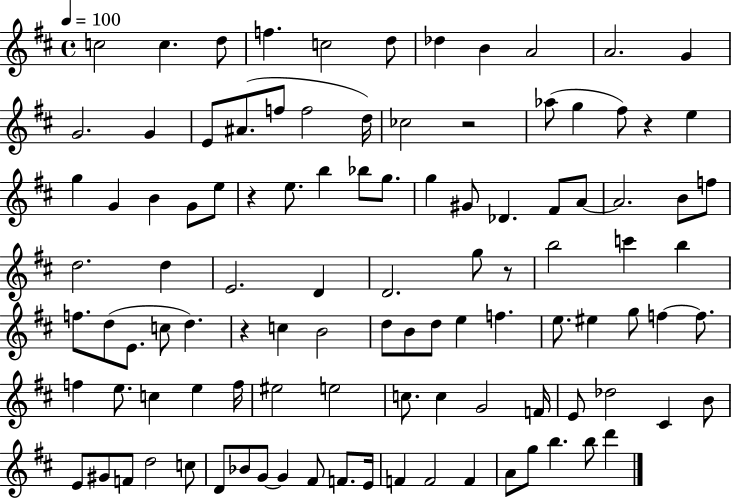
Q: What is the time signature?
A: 4/4